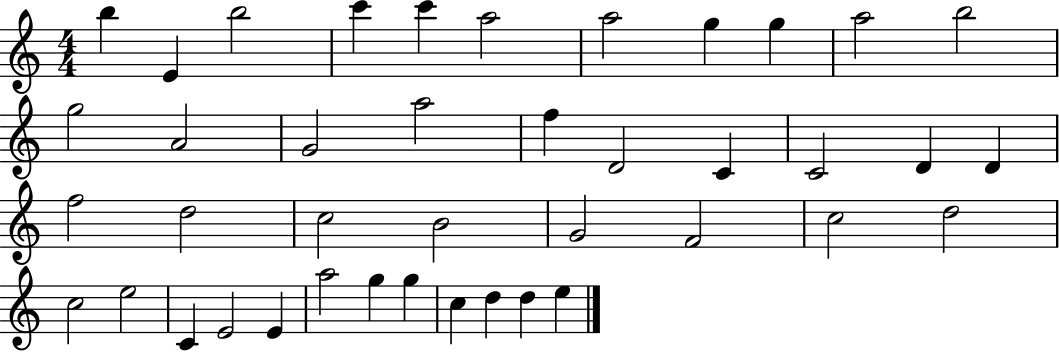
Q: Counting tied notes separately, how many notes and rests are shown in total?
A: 41